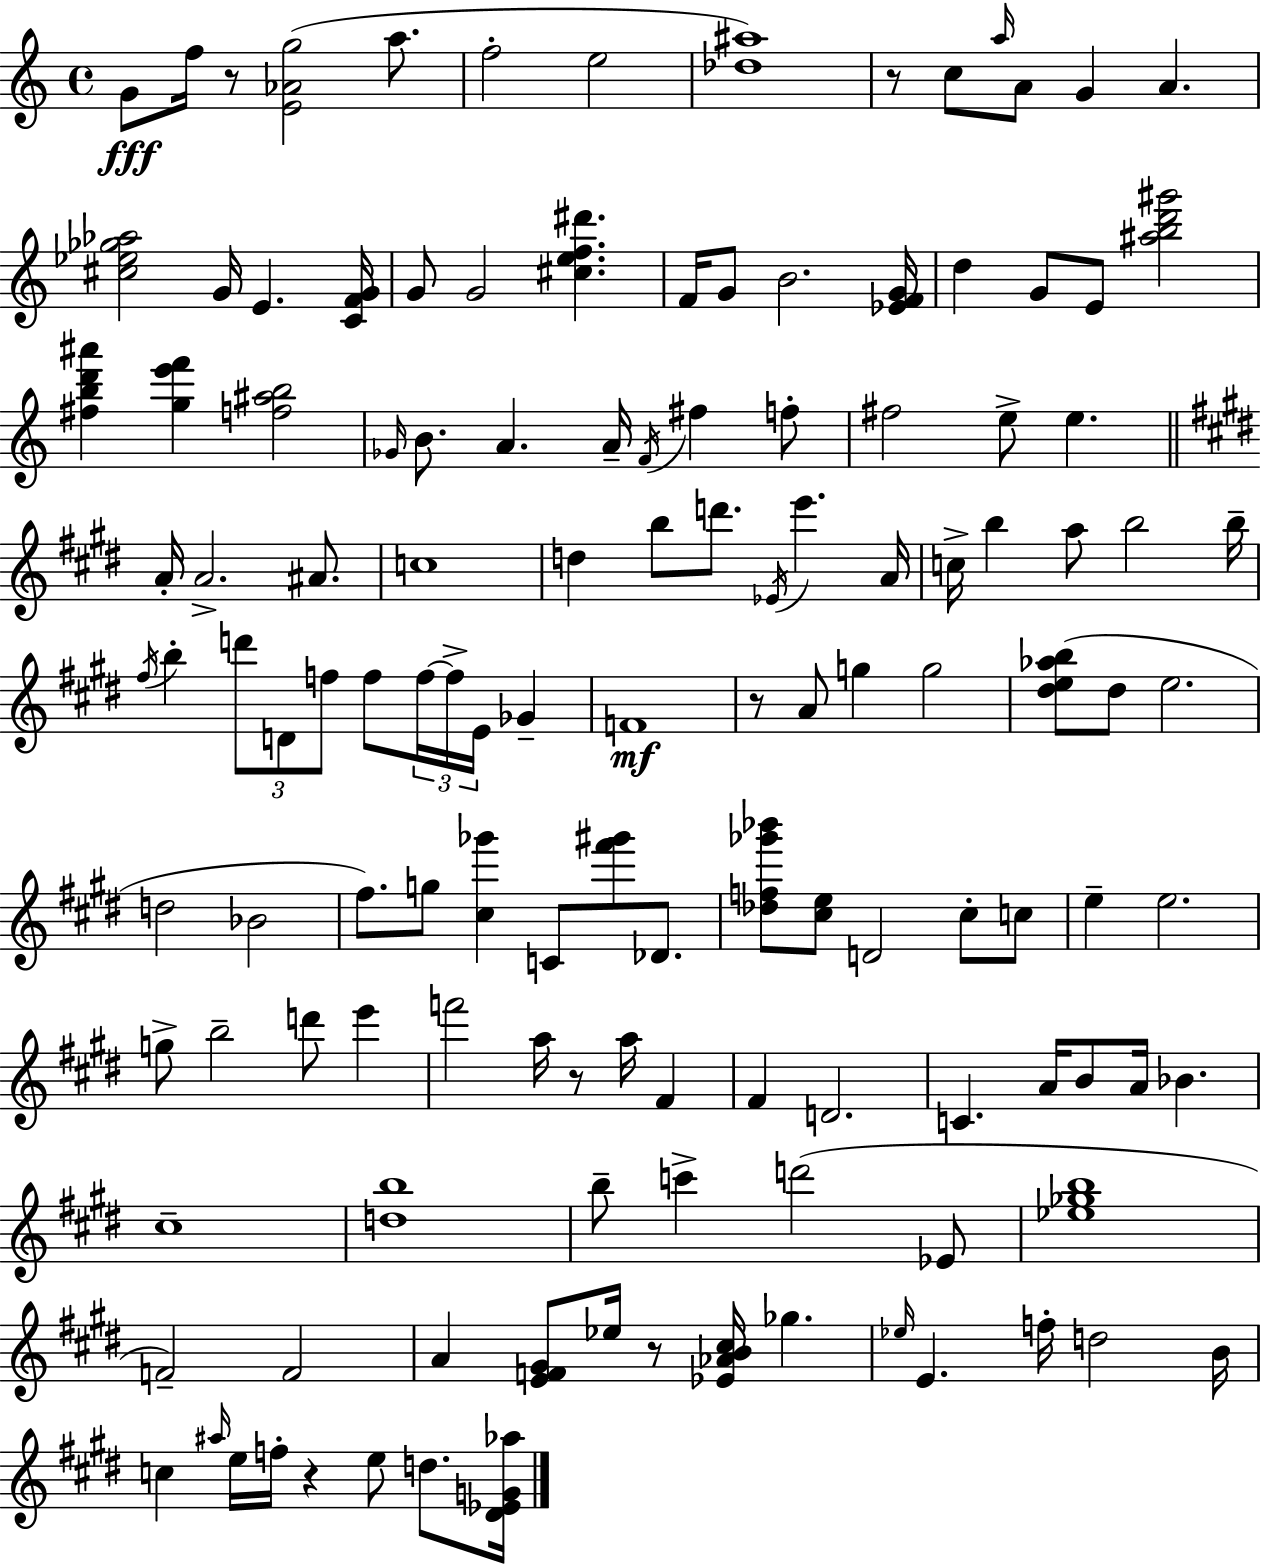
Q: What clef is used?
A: treble